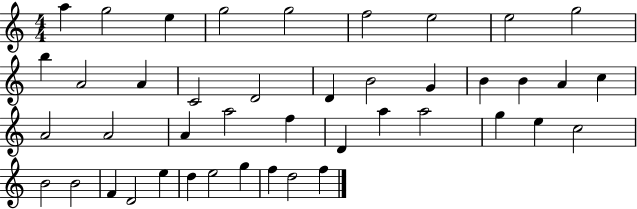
X:1
T:
M:4/4
L:1/8
K:C
a2 g4 e2 | g4 g4 | f4 e4 | e4 g4 |
b2 A4 A2 | C4 D4 | D2 B4 G2 | B2 B2 A2 c2 |
A4 A4 | A2 a4 f2 | D2 a2 a4 | g2 e2 c4 |
B4 B4 | F2 D4 e2 | d2 e4 g2 | f2 d4 f2 |]